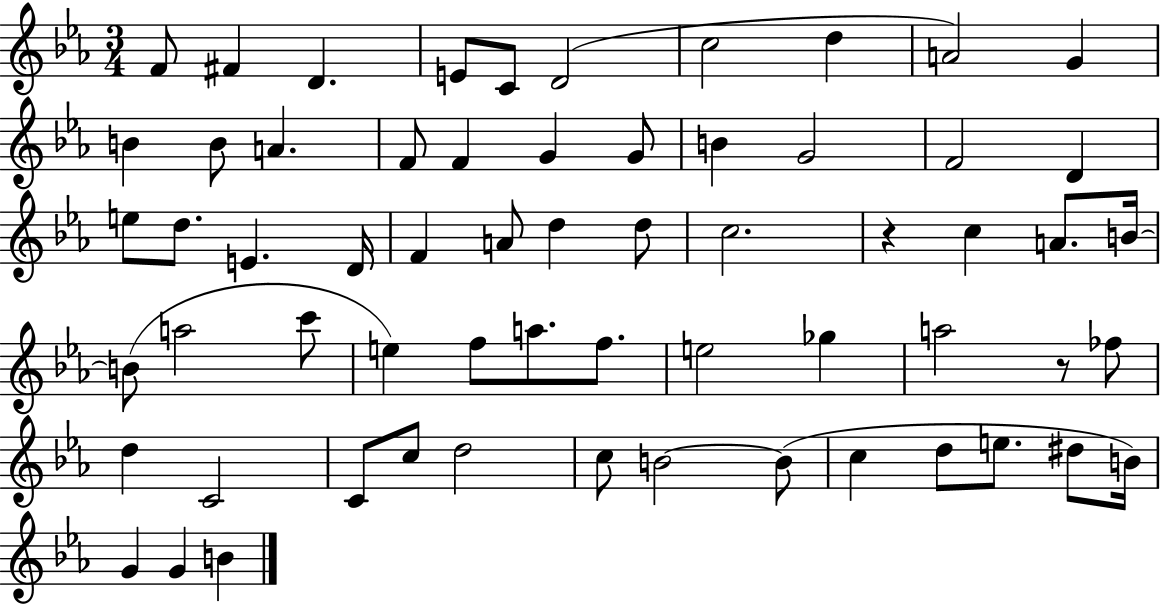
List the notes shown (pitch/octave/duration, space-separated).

F4/e F#4/q D4/q. E4/e C4/e D4/h C5/h D5/q A4/h G4/q B4/q B4/e A4/q. F4/e F4/q G4/q G4/e B4/q G4/h F4/h D4/q E5/e D5/e. E4/q. D4/s F4/q A4/e D5/q D5/e C5/h. R/q C5/q A4/e. B4/s B4/e A5/h C6/e E5/q F5/e A5/e. F5/e. E5/h Gb5/q A5/h R/e Fb5/e D5/q C4/h C4/e C5/e D5/h C5/e B4/h B4/e C5/q D5/e E5/e. D#5/e B4/s G4/q G4/q B4/q